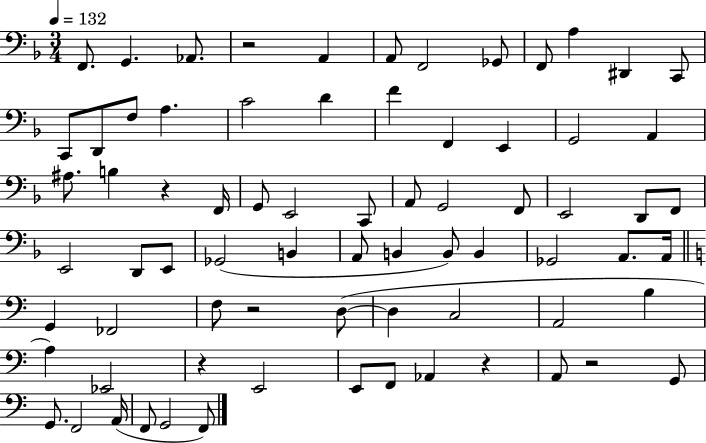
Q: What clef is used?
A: bass